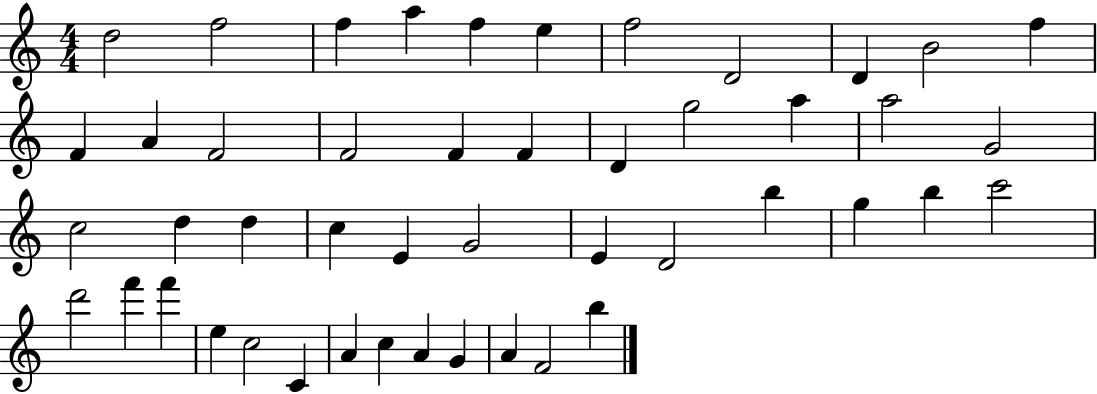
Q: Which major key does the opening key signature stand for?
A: C major